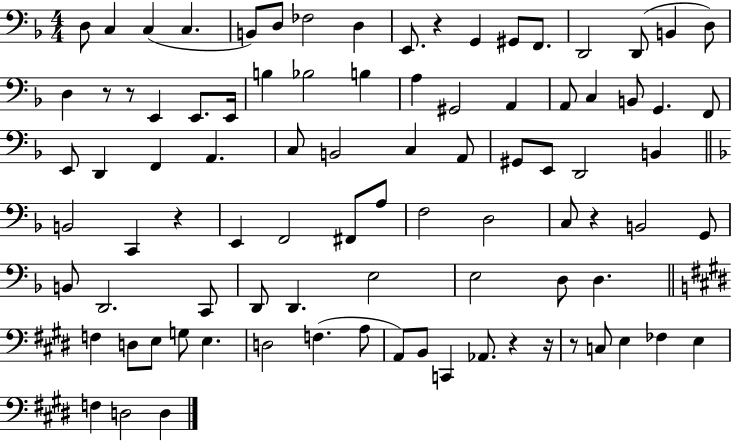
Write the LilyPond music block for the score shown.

{
  \clef bass
  \numericTimeSignature
  \time 4/4
  \key f \major
  d8 c4 c4( c4. | b,8) d8 fes2 d4 | e,8. r4 g,4 gis,8 f,8. | d,2 d,8( b,4 d8) | \break d4 r8 r8 e,4 e,8. e,16 | b4 bes2 b4 | a4 gis,2 a,4 | a,8 c4 b,8 g,4. f,8 | \break e,8 d,4 f,4 a,4. | c8 b,2 c4 a,8 | gis,8 e,8 d,2 b,4 | \bar "||" \break \key f \major b,2 c,4 r4 | e,4 f,2 fis,8 a8 | f2 d2 | c8 r4 b,2 g,8 | \break b,8 d,2. c,8 | d,8 d,4. e2 | e2 d8 d4. | \bar "||" \break \key e \major f4 d8 e8 g8 e4. | d2 f4.( a8 | a,8) b,8 c,4 aes,8. r4 r16 | r8 c8 e4 fes4 e4 | \break f4 d2 d4 | \bar "|."
}